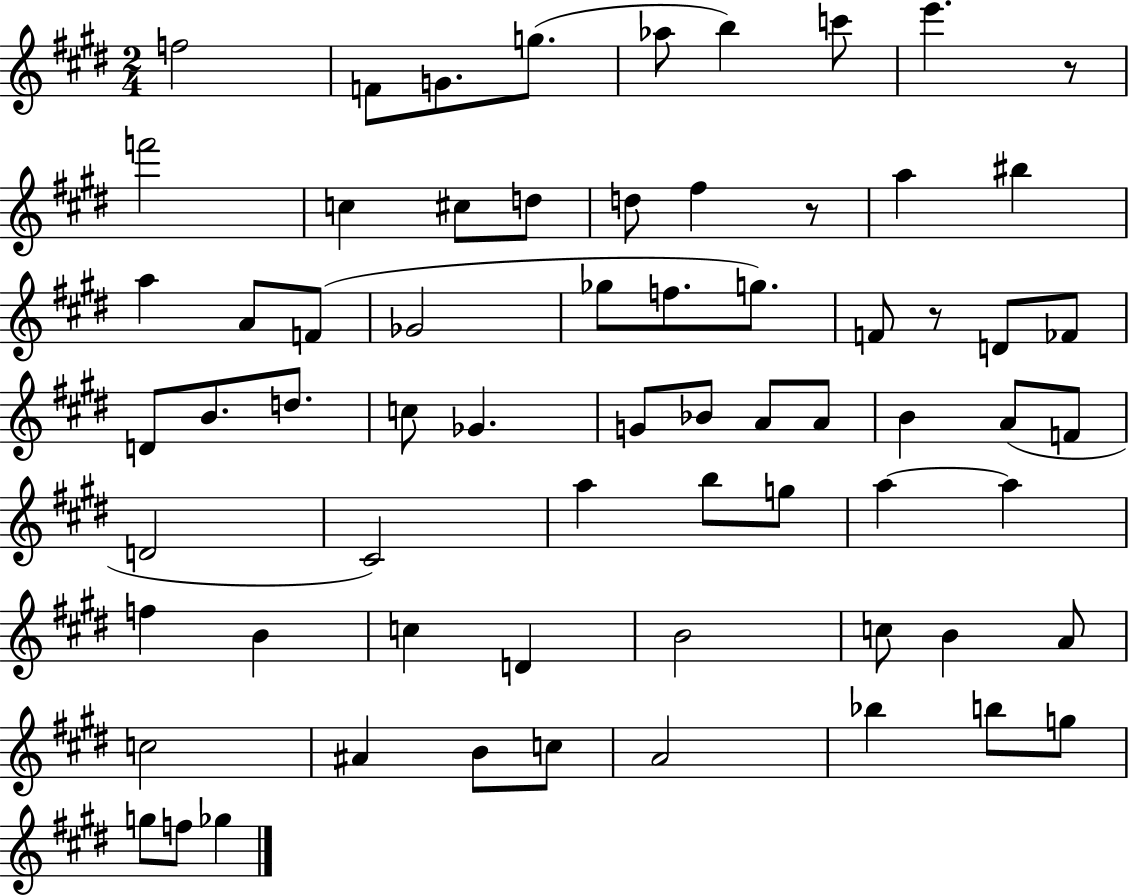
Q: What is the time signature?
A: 2/4